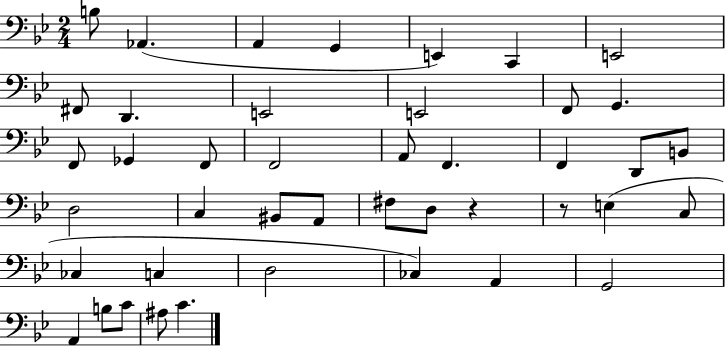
{
  \clef bass
  \numericTimeSignature
  \time 2/4
  \key bes \major
  b8 aes,4.( | a,4 g,4 | e,4) c,4 | e,2 | \break fis,8 d,4. | e,2 | e,2 | f,8 g,4. | \break f,8 ges,4 f,8 | f,2 | a,8 f,4. | f,4 d,8 b,8 | \break d2 | c4 bis,8 a,8 | fis8 d8 r4 | r8 e4( c8 | \break ces4 c4 | d2 | ces4) a,4 | g,2 | \break a,4 b8 c'8 | ais8 c'4. | \bar "|."
}